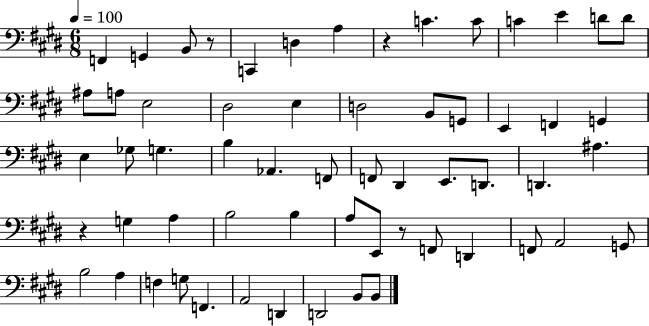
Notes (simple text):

F2/q G2/q B2/e R/e C2/q D3/q A3/q R/q C4/q. C4/e C4/q E4/q D4/e D4/e A#3/e A3/e E3/h D#3/h E3/q D3/h B2/e G2/e E2/q F2/q G2/q E3/q Gb3/e G3/q. B3/q Ab2/q. F2/e F2/e D#2/q E2/e. D2/e. D2/q. A#3/q. R/q G3/q A3/q B3/h B3/q A3/e E2/e R/e F2/e D2/q F2/e A2/h G2/e B3/h A3/q F3/q G3/e F2/q. A2/h D2/q D2/h B2/e B2/e